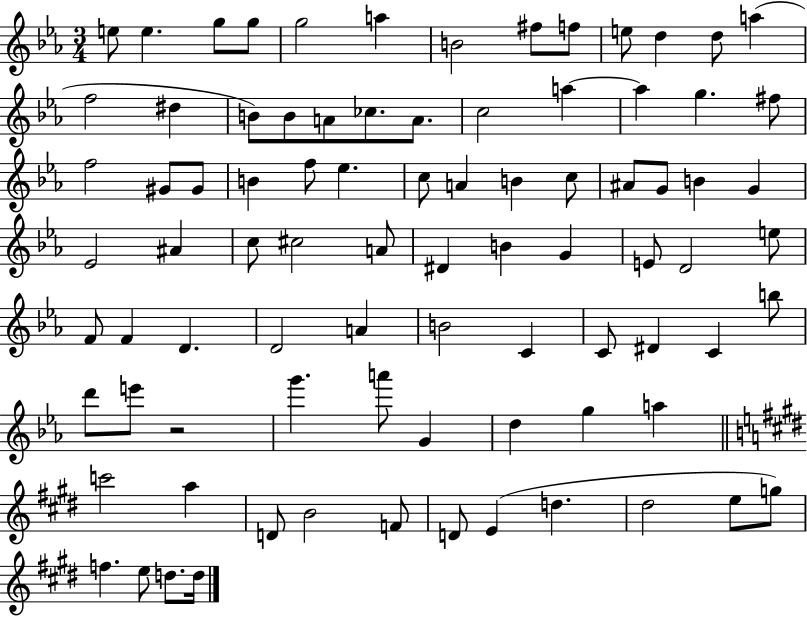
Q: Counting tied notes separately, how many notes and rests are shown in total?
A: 85